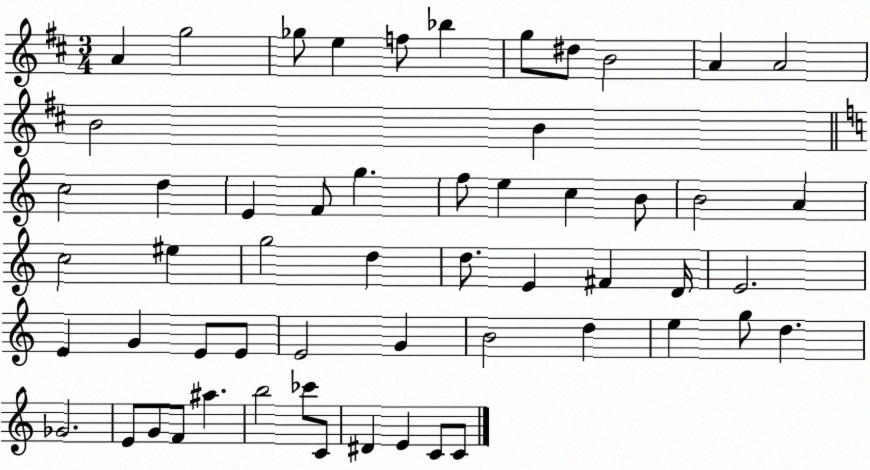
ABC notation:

X:1
T:
M:3/4
L:1/8
K:D
A2 g4 | _g e2 =f _b2 | g ^d B4 | A2 A4 |
B4 B2 ||
K:C
c4 d2 | E2 F g3 | f e2 c2 B | B4 A2 |
c4 ^e2 | g4 d2 | d3/2 E2 ^F2 D/2 | E6 |
E2 G2 E E | E4 G2 | B4 d2 | e2 g d3 |
_G6 | E G F ^a3 | b4 _c' =C | ^D2 E2 C C |]